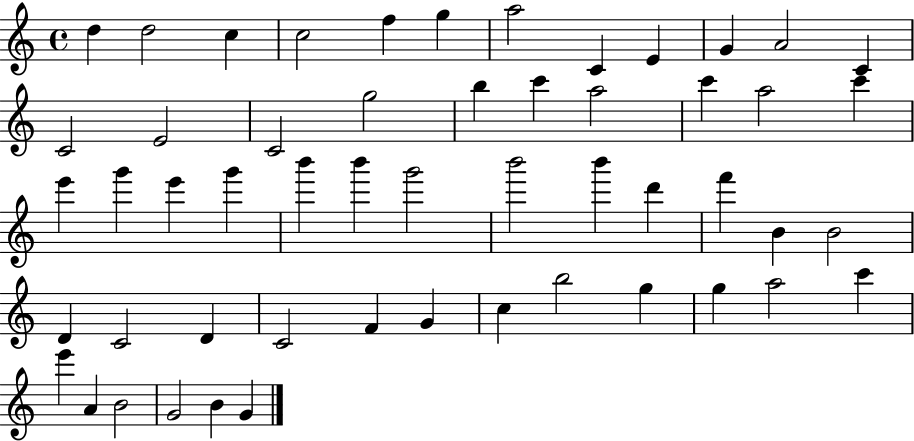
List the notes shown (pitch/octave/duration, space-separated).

D5/q D5/h C5/q C5/h F5/q G5/q A5/h C4/q E4/q G4/q A4/h C4/q C4/h E4/h C4/h G5/h B5/q C6/q A5/h C6/q A5/h C6/q E6/q G6/q E6/q G6/q B6/q B6/q G6/h B6/h B6/q D6/q F6/q B4/q B4/h D4/q C4/h D4/q C4/h F4/q G4/q C5/q B5/h G5/q G5/q A5/h C6/q E6/q A4/q B4/h G4/h B4/q G4/q